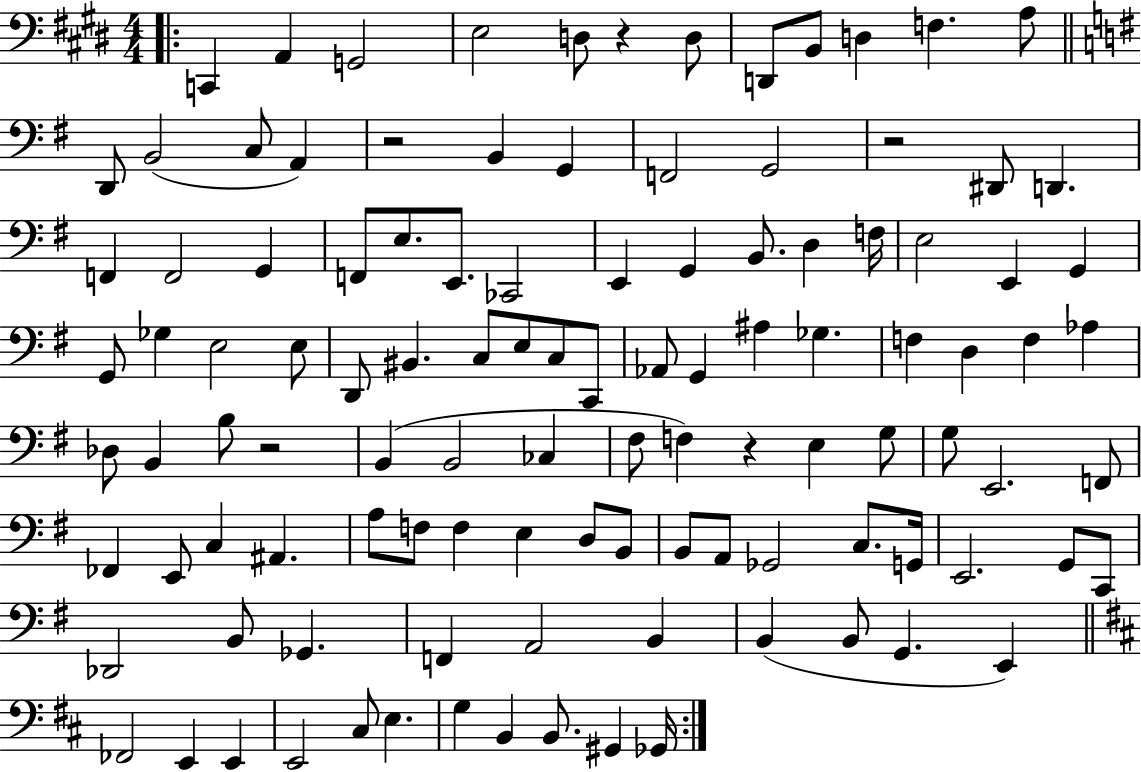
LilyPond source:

{
  \clef bass
  \numericTimeSignature
  \time 4/4
  \key e \major
  \repeat volta 2 { \bar ".|:" c,4 a,4 g,2 | e2 d8 r4 d8 | d,8 b,8 d4 f4. a8 | \bar "||" \break \key g \major d,8 b,2( c8 a,4) | r2 b,4 g,4 | f,2 g,2 | r2 dis,8 d,4. | \break f,4 f,2 g,4 | f,8 e8. e,8. ces,2 | e,4 g,4 b,8. d4 f16 | e2 e,4 g,4 | \break g,8 ges4 e2 e8 | d,8 bis,4. c8 e8 c8 c,8 | aes,8 g,4 ais4 ges4. | f4 d4 f4 aes4 | \break des8 b,4 b8 r2 | b,4( b,2 ces4 | fis8 f4) r4 e4 g8 | g8 e,2. f,8 | \break fes,4 e,8 c4 ais,4. | a8 f8 f4 e4 d8 b,8 | b,8 a,8 ges,2 c8. g,16 | e,2. g,8 c,8 | \break des,2 b,8 ges,4. | f,4 a,2 b,4 | b,4( b,8 g,4. e,4) | \bar "||" \break \key d \major fes,2 e,4 e,4 | e,2 cis8 e4. | g4 b,4 b,8. gis,4 ges,16 | }
}